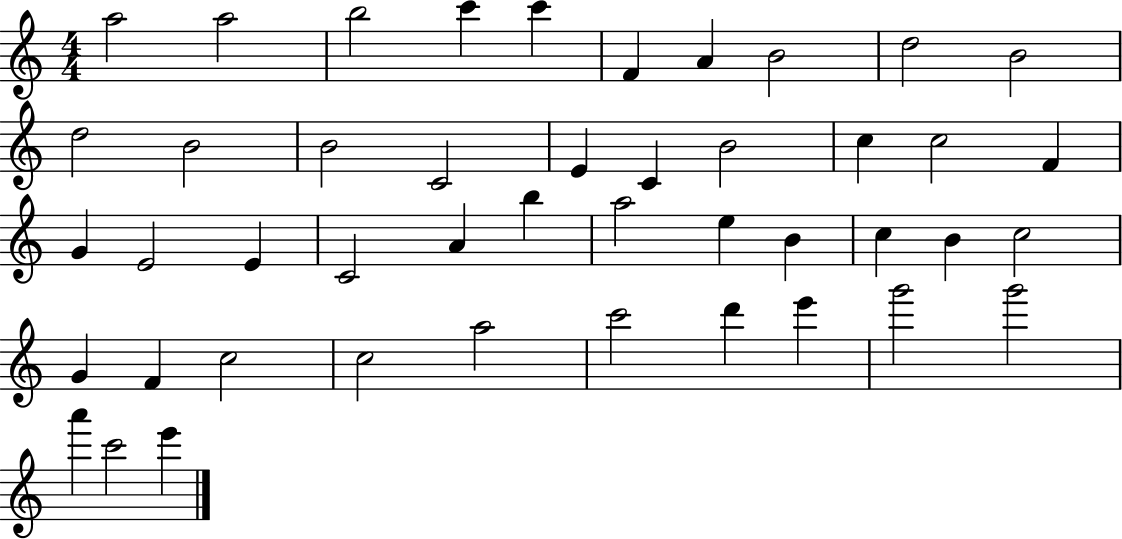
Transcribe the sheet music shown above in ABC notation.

X:1
T:
M:4/4
L:1/8
K:C
a4 a4 | b4 c'2 c'2 | F2 A2 B4 | d4 B4 |
d4 B4 | B4 C4 | E2 C2 B4 | c2 c4 F2 |
G2 E4 E2 | C4 A2 b2 | a4 e2 B2 | c2 B2 c4 |
G2 F2 c4 | c4 a4 | c'4 d'2 e'2 | g'4 g'4 |
a'2 c'4 e'2 |]